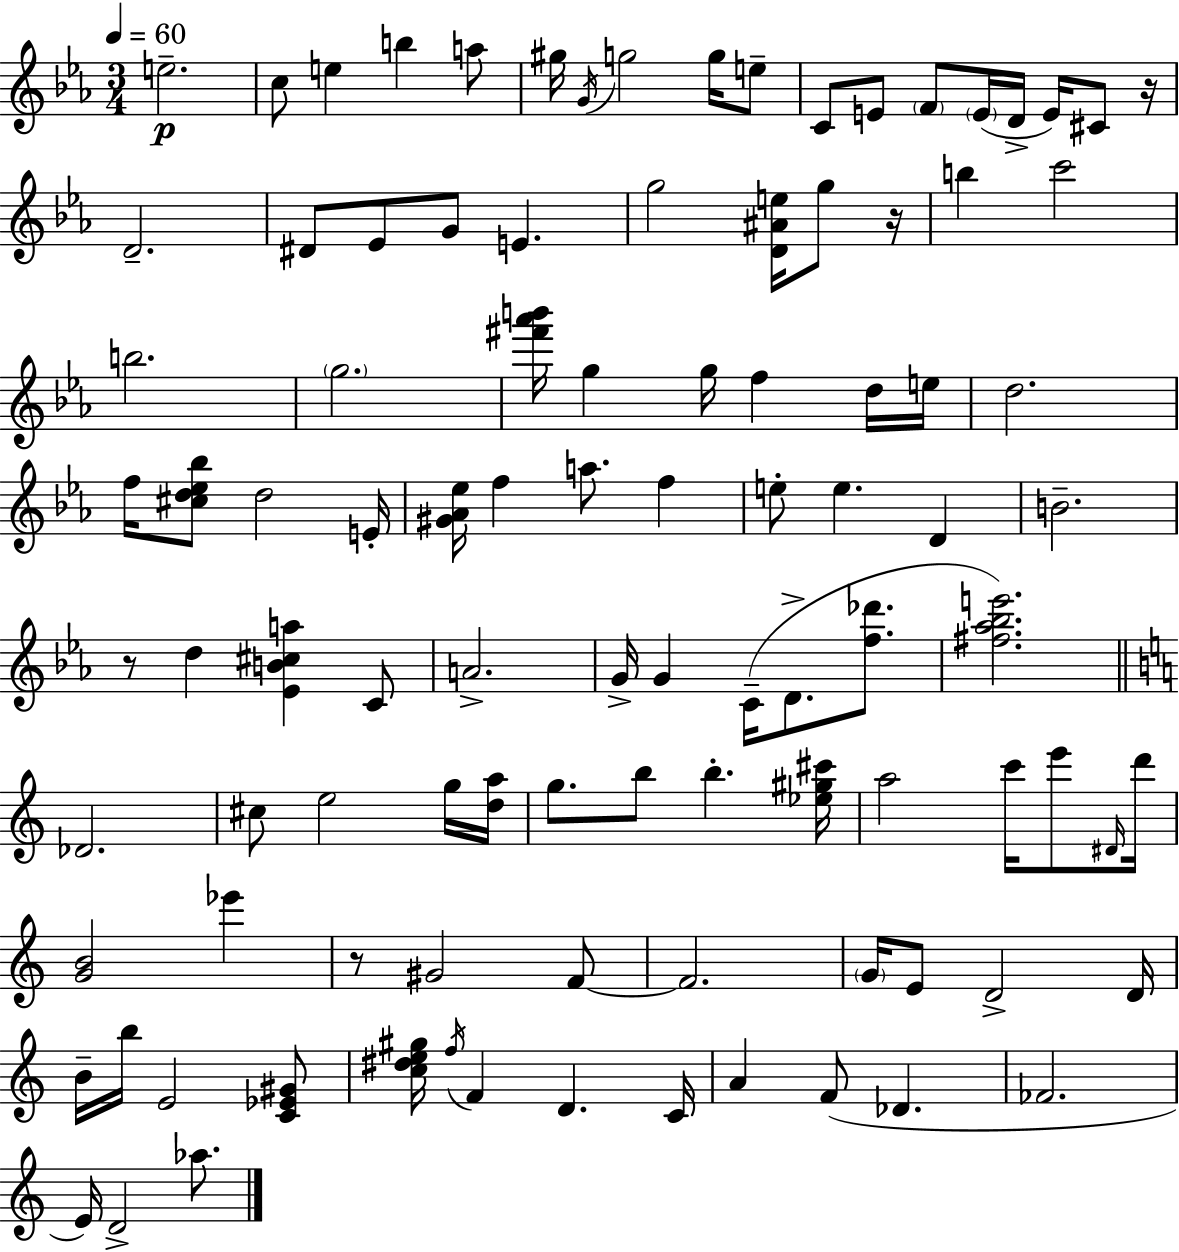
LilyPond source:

{
  \clef treble
  \numericTimeSignature
  \time 3/4
  \key c \minor
  \tempo 4 = 60
  e''2.--\p | c''8 e''4 b''4 a''8 | gis''16 \acciaccatura { g'16 } g''2 g''16 e''8-- | c'8 e'8 \parenthesize f'8 \parenthesize e'16( d'16-> e'16) cis'8 r16 | \break d'2.-- | dis'8 ees'8 g'8 e'4. | g''2 <d' ais' e''>16 g''8 r16 | b''4 c'''2 | \break b''2. | \parenthesize g''2. | <fis''' aes''' b'''>16 g''4 g''16 f''4 d''16 e''16 | d''2. | \break f''16 <cis'' d'' ees'' bes''>8 d''2 e'16-. | <gis' aes' ees''>16 f''4 a''8. f''4 | e''8-. e''4. d'4 | b'2.-- | \break r8 d''4 <ees' b' cis'' a''>4 c'8 | a'2.-> | g'16-> g'4 c'16--( d'8.-> <f'' des'''>8. | <fis'' aes'' bes'' e'''>2.) | \break \bar "||" \break \key c \major des'2. | cis''8 e''2 g''16 <d'' a''>16 | g''8. b''8 b''4.-. <ees'' gis'' cis'''>16 | a''2 c'''16 e'''8 \grace { dis'16 } d'''16 | \break <g' b'>2 ees'''4 | r8 gis'2 f'8~ | f'2. | \parenthesize g'16 e'8 d'2-> d'16 | \break b'16-- b''16 e'2 <c' ees' gis'>8 | <c'' dis'' e'' gis''>16 \acciaccatura { f''16 } f'4 d'4. c'16 | a'4 f'8( des'4. | fes'2. | \break e'16) d'2-> aes''8. | \bar "|."
}